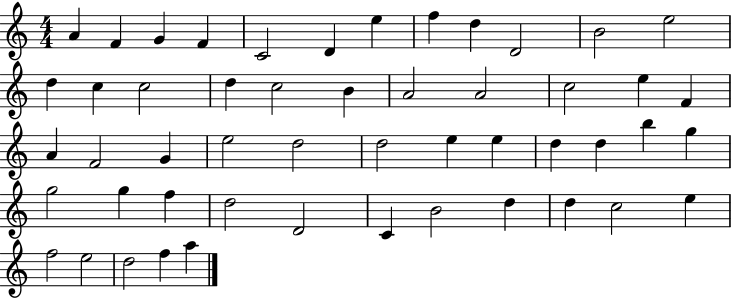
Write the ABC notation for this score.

X:1
T:
M:4/4
L:1/8
K:C
A2 F2 G2 F2 | C4 D2 e2 | f2 d2 D4 | B4 e4 |
d2 c2 c4 | d2 c4 B2 | A4 A4 | c4 e2 F2 |
A2 F4 G2 | e4 d4 | d4 e2 e2 | d2 d2 b2 g2 |
g4 g2 f2 | d4 D4 | C2 B4 d2 | d2 c4 e2 |
f4 e4 | d4 f2 a2 |]